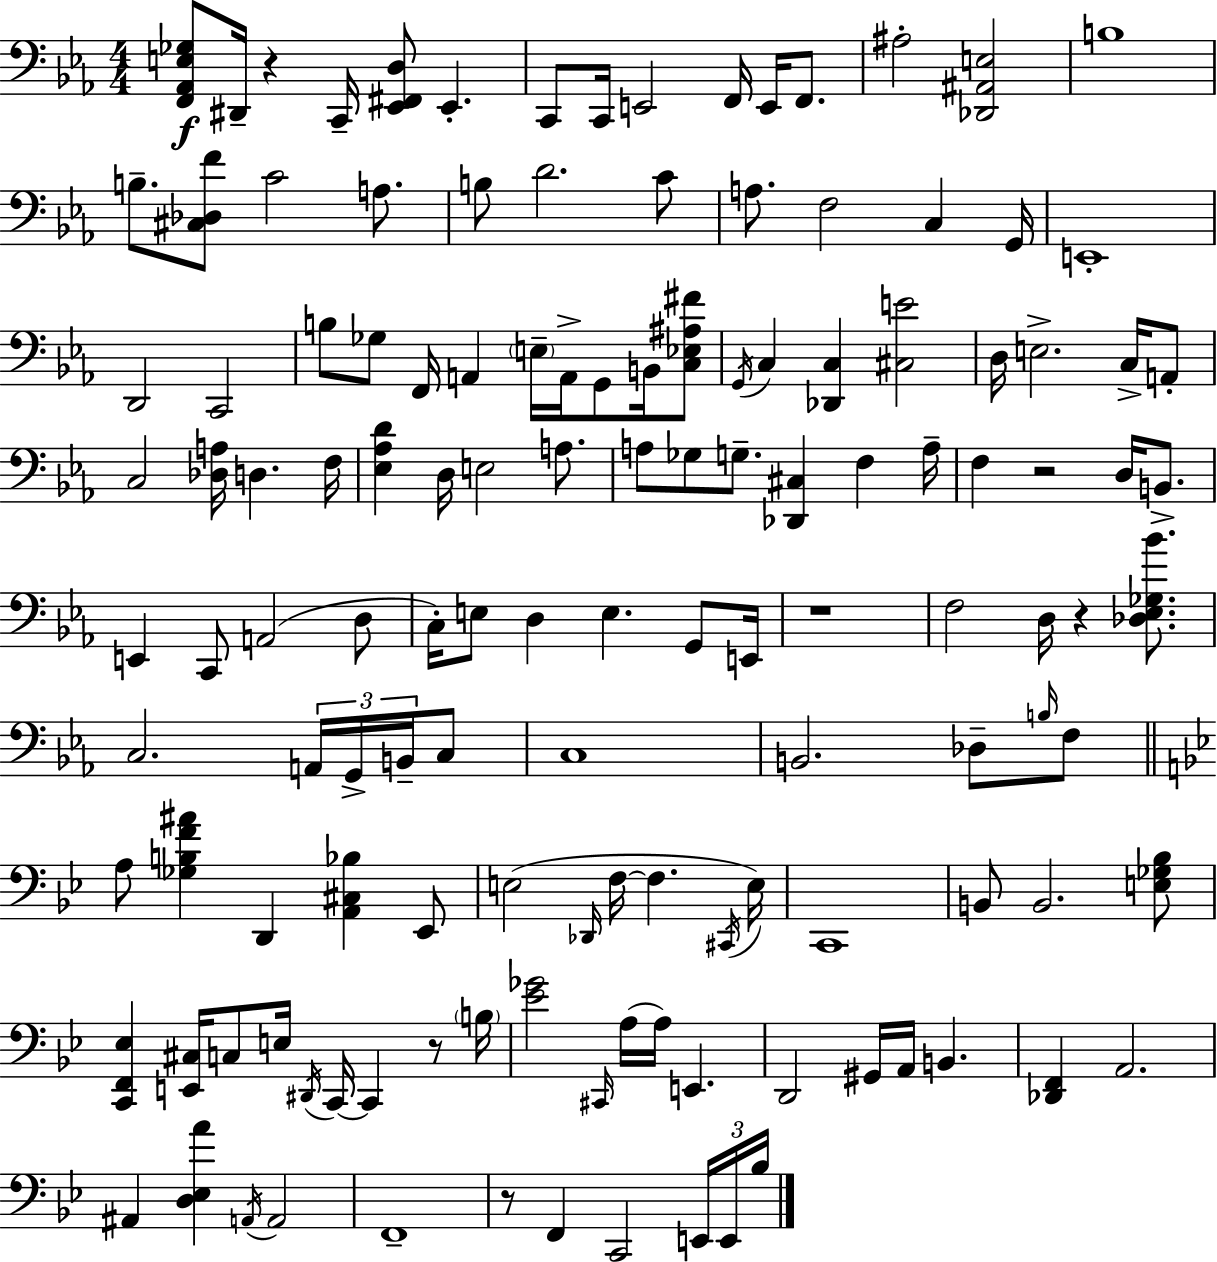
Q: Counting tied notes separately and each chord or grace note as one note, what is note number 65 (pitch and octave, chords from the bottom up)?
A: A2